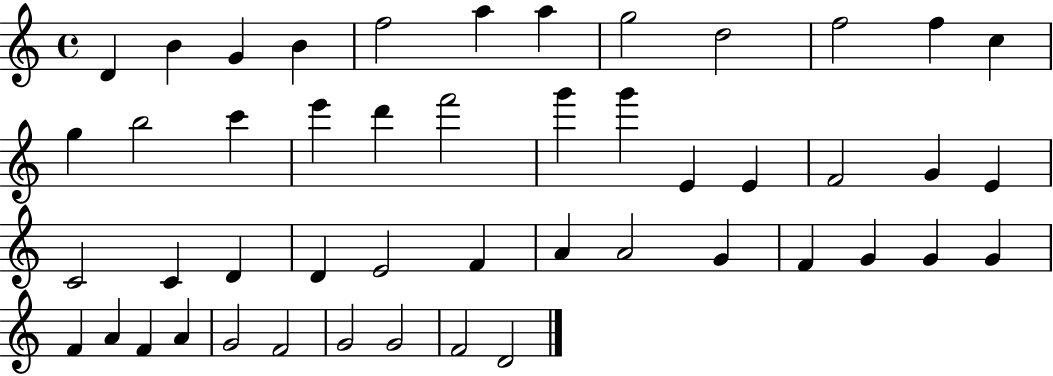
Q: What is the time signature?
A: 4/4